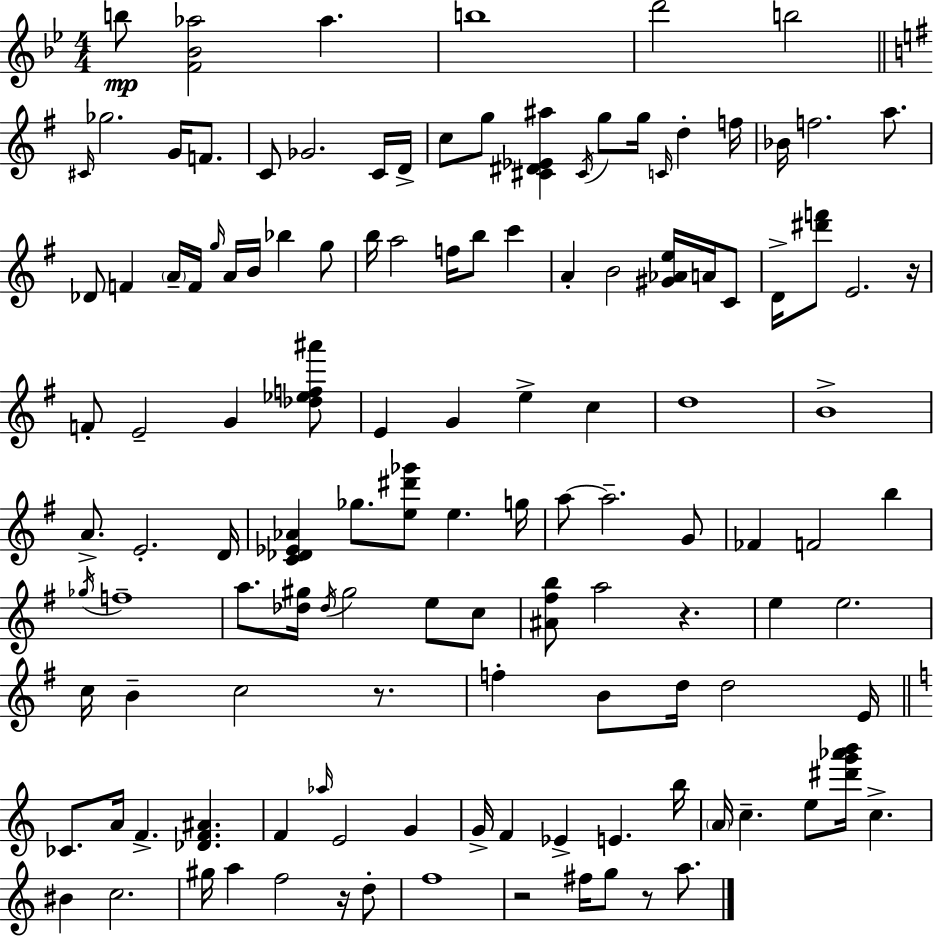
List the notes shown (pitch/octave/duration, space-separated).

B5/e [F4,Bb4,Ab5]/h Ab5/q. B5/w D6/h B5/h {C#4/s} Gb5/h. G4/s F4/e. C4/e Gb4/h. C4/s D4/s C5/e G5/e [C#4,D#4,Eb4,A#5]/q {C#4/s} G5/e G5/s {C4/s} D5/q F5/s Bb4/s F5/h. A5/e. Db4/e F4/q A4/s F4/s {G5/s} A4/s B4/s Bb5/q G5/e B5/s A5/h F5/s B5/e C6/q A4/q B4/h [G#4,Ab4,E5]/s A4/s C4/e D4/s [D#6,F6]/e E4/h. R/s F4/e E4/h G4/q [Db5,Eb5,F5,A#6]/e E4/q G4/q E5/q C5/q D5/w B4/w A4/e. E4/h. D4/s [C4,Db4,Eb4,Ab4]/q Gb5/e. [E5,D#6,Gb6]/e E5/q. G5/s A5/e A5/h. G4/e Fb4/q F4/h B5/q {Gb5/s} F5/w A5/e. [Db5,G#5]/s {Db5/s} G#5/h E5/e C5/e [A#4,F#5,B5]/e A5/h R/q. E5/q E5/h. C5/s B4/q C5/h R/e. F5/q B4/e D5/s D5/h E4/s Cb4/e. A4/s F4/q. [Db4,F4,A#4]/q. F4/q {Ab5/s} E4/h G4/q G4/s F4/q Eb4/q E4/q. B5/s A4/s C5/q. E5/e [D#6,G6,Ab6,B6]/s C5/q. B#4/q C5/h. G#5/s A5/q F5/h R/s D5/e F5/w R/h F#5/s G5/e R/e A5/e.